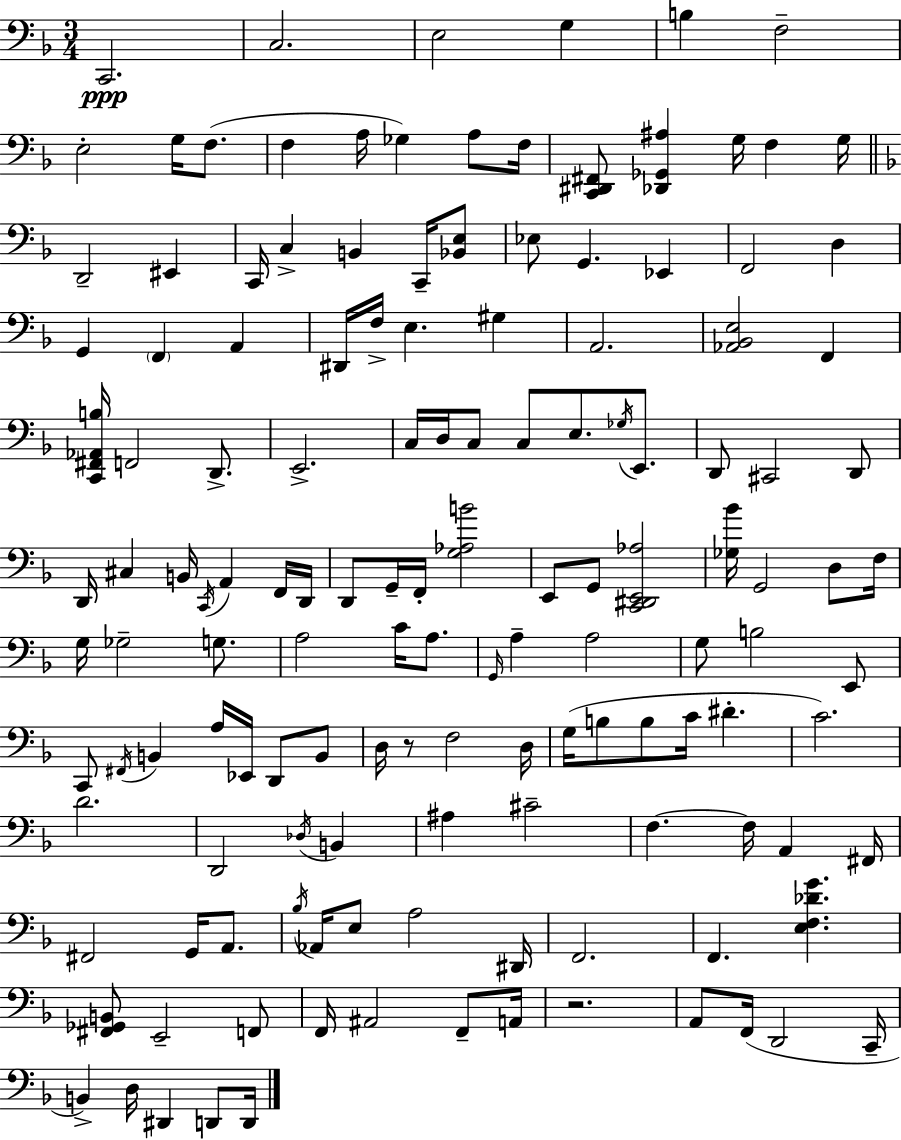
{
  \clef bass
  \numericTimeSignature
  \time 3/4
  \key f \major
  c,2.\ppp | c2. | e2 g4 | b4 f2-- | \break e2-. g16 f8.( | f4 a16 ges4) a8 f16 | <c, dis, fis,>8 <des, ges, ais>4 g16 f4 g16 | \bar "||" \break \key f \major d,2-- eis,4 | c,16 c4-> b,4 c,16-- <bes, e>8 | ees8 g,4. ees,4 | f,2 d4 | \break g,4 \parenthesize f,4 a,4 | dis,16 f16-> e4. gis4 | a,2. | <aes, bes, e>2 f,4 | \break <c, fis, aes, b>16 f,2 d,8.-> | e,2.-> | c16 d16 c8 c8 e8. \acciaccatura { ges16 } e,8. | d,8 cis,2 d,8 | \break d,16 cis4 b,16 \acciaccatura { c,16 } a,4 f,16 d,16 | d,8 g,16-- f,16-. <g aes b'>2 | e,8 g,8 <c, dis, e, aes>2 | <ges bes'>16 g,2 d8 f16 | \break g16 ges2-- g8. | a2 c'16 a8. | \grace { g,16 } a4-- a2 | g8 b2 e,8 | \break c,8 \acciaccatura { fis,16 } b,4 a16 ees,16 d,8 b,8 | d16 r8 f2 d16 | g16( b8 b8 c'16 dis'4.-. | c'2.) | \break d'2. | d,2 \acciaccatura { des16 } b,4 | ais4 cis'2-- | f4.~ f16 a,4 fis,16 | \break fis,2 g,16 a,8. | \acciaccatura { bes16 } aes,16 e8 a2 dis,16 | f,2. | f,4. <e f des' g'>4. | \break <fis, ges, b,>8 e,2-- f,8 | f,16 ais,2 f,8-- a,16 | r2. | a,8 f,16( d,2 c,16-- | \break b,4->) d16 dis,4 d,8 d,16 | \bar "|."
}